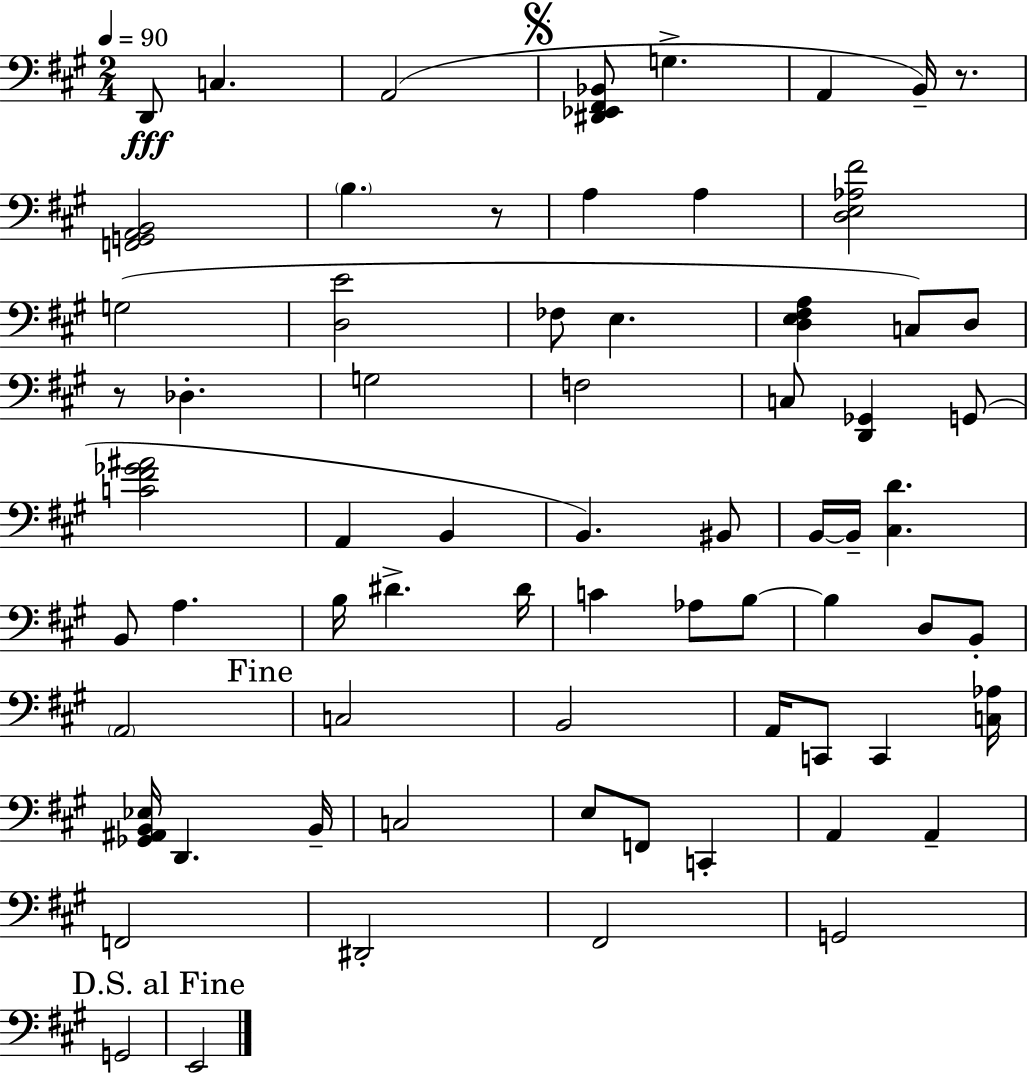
{
  \clef bass
  \numericTimeSignature
  \time 2/4
  \key a \major
  \tempo 4 = 90
  d,8\fff c4. | a,2( | \mark \markup { \musicglyph "scripts.segno" } <dis, ees, fis, bes,>8 g4.-> | a,4 b,16--) r8. | \break <f, g, a, b,>2 | \parenthesize b4. r8 | a4 a4 | <d e aes fis'>2 | \break g2( | <d e'>2 | fes8 e4. | <d e fis a>4 c8) d8 | \break r8 des4.-. | g2 | f2 | c8 <d, ges,>4 g,8( | \break <c' fis' ges' ais'>2 | a,4 b,4 | b,4.) bis,8 | b,16~ b,16-- <cis d'>4. | \break b,8 a4. | b16 dis'4.-> dis'16 | c'4 aes8 b8~ | b4 d8 b,8-. | \break \parenthesize a,2 | \once \override Score.RehearsalMark.break-visibility = #begin-of-line-invisible \once \override Score.RehearsalMark.self-alignment-X = #RIGHT \mark "Fine" c2 | b,2 | a,16 c,8 c,4 <c aes>16 | \break <ges, ais, b, ees>16 d,4. b,16-- | c2 | e8 f,8 c,4-. | a,4 a,4-- | \break f,2 | dis,2-. | fis,2 | g,2 | \break g,2 | e,2 | \once \override Score.RehearsalMark.break-visibility = #begin-of-line-invisible \once \override Score.RehearsalMark.self-alignment-X = #RIGHT \mark "D.S. al Fine" \bar "|."
}